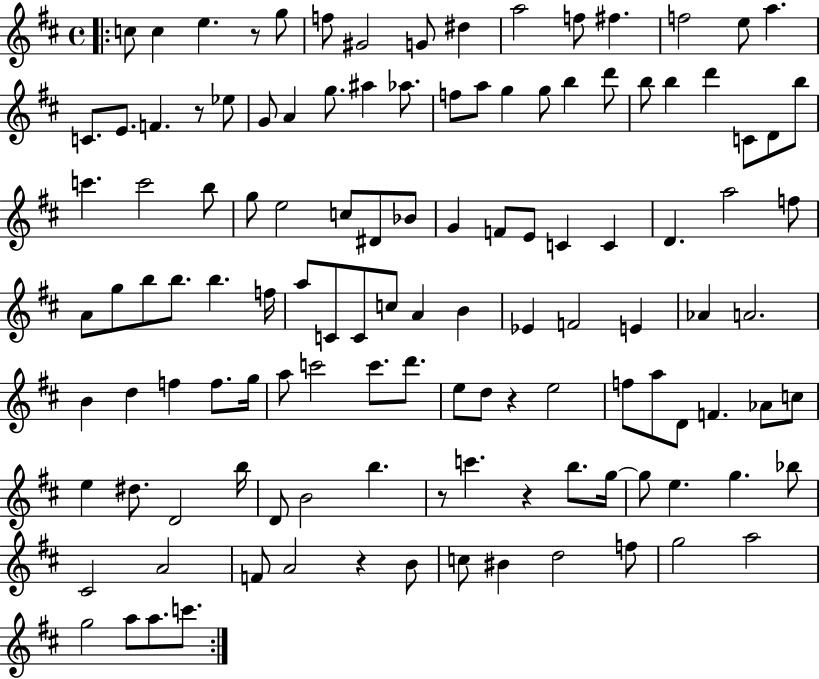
C5/e C5/q E5/q. R/e G5/e F5/e G#4/h G4/e D#5/q A5/h F5/e F#5/q. F5/h E5/e A5/q. C4/e. E4/e. F4/q. R/e Eb5/e G4/e A4/q G5/e. A#5/q Ab5/e. F5/e A5/e G5/q G5/e B5/q D6/e B5/e B5/q D6/q C4/e D4/e B5/e C6/q. C6/h B5/e G5/e E5/h C5/e D#4/e Bb4/e G4/q F4/e E4/e C4/q C4/q D4/q. A5/h F5/e A4/e G5/e B5/e B5/e. B5/q. F5/s A5/e C4/e C4/e C5/e A4/q B4/q Eb4/q F4/h E4/q Ab4/q A4/h. B4/q D5/q F5/q F5/e. G5/s A5/e C6/h C6/e. D6/e. E5/e D5/e R/q E5/h F5/e A5/e D4/e F4/q. Ab4/e C5/e E5/q D#5/e. D4/h B5/s D4/e B4/h B5/q. R/e C6/q. R/q B5/e. G5/s G5/e E5/q. G5/q. Bb5/e C#4/h A4/h F4/e A4/h R/q B4/e C5/e B#4/q D5/h F5/e G5/h A5/h G5/h A5/e A5/e. C6/e.